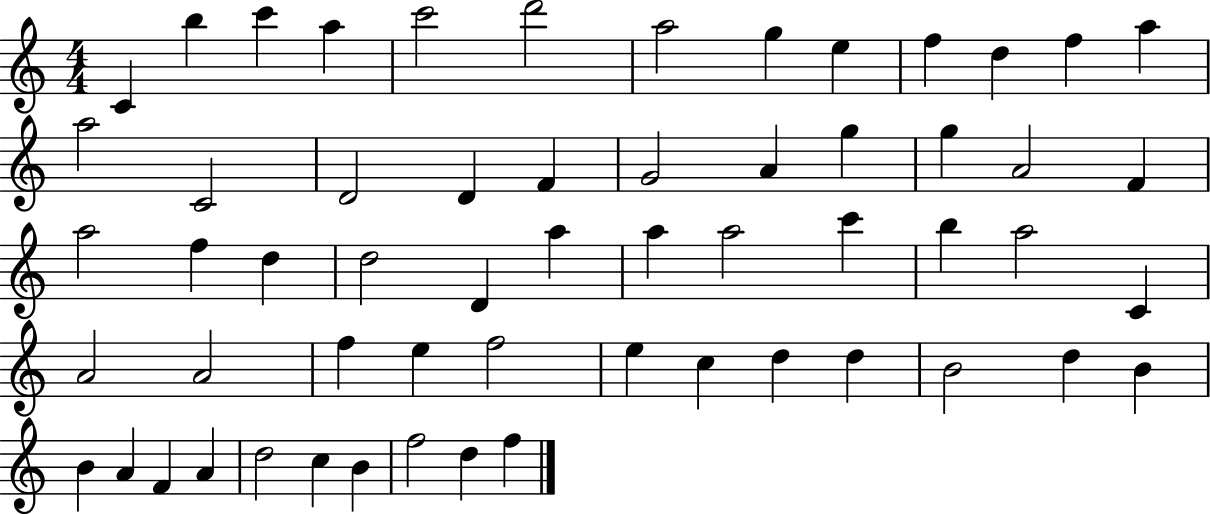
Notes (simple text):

C4/q B5/q C6/q A5/q C6/h D6/h A5/h G5/q E5/q F5/q D5/q F5/q A5/q A5/h C4/h D4/h D4/q F4/q G4/h A4/q G5/q G5/q A4/h F4/q A5/h F5/q D5/q D5/h D4/q A5/q A5/q A5/h C6/q B5/q A5/h C4/q A4/h A4/h F5/q E5/q F5/h E5/q C5/q D5/q D5/q B4/h D5/q B4/q B4/q A4/q F4/q A4/q D5/h C5/q B4/q F5/h D5/q F5/q